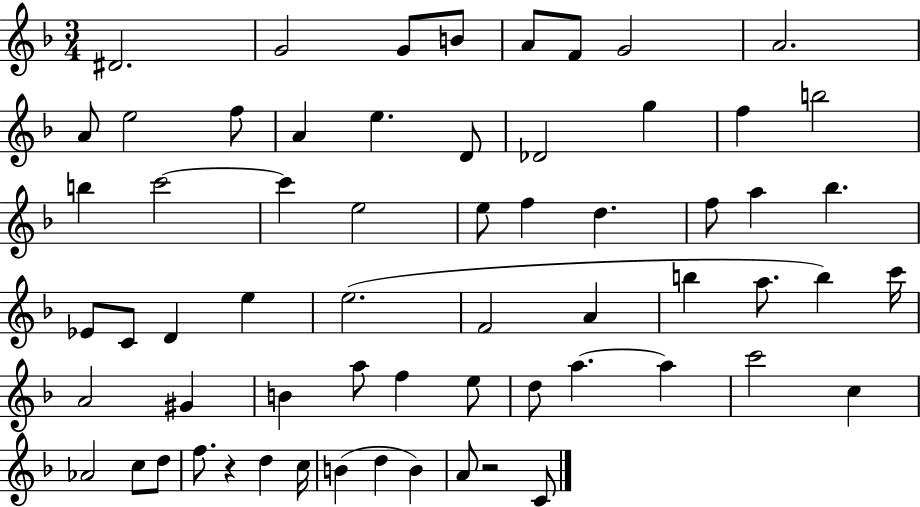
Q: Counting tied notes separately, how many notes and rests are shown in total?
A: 63